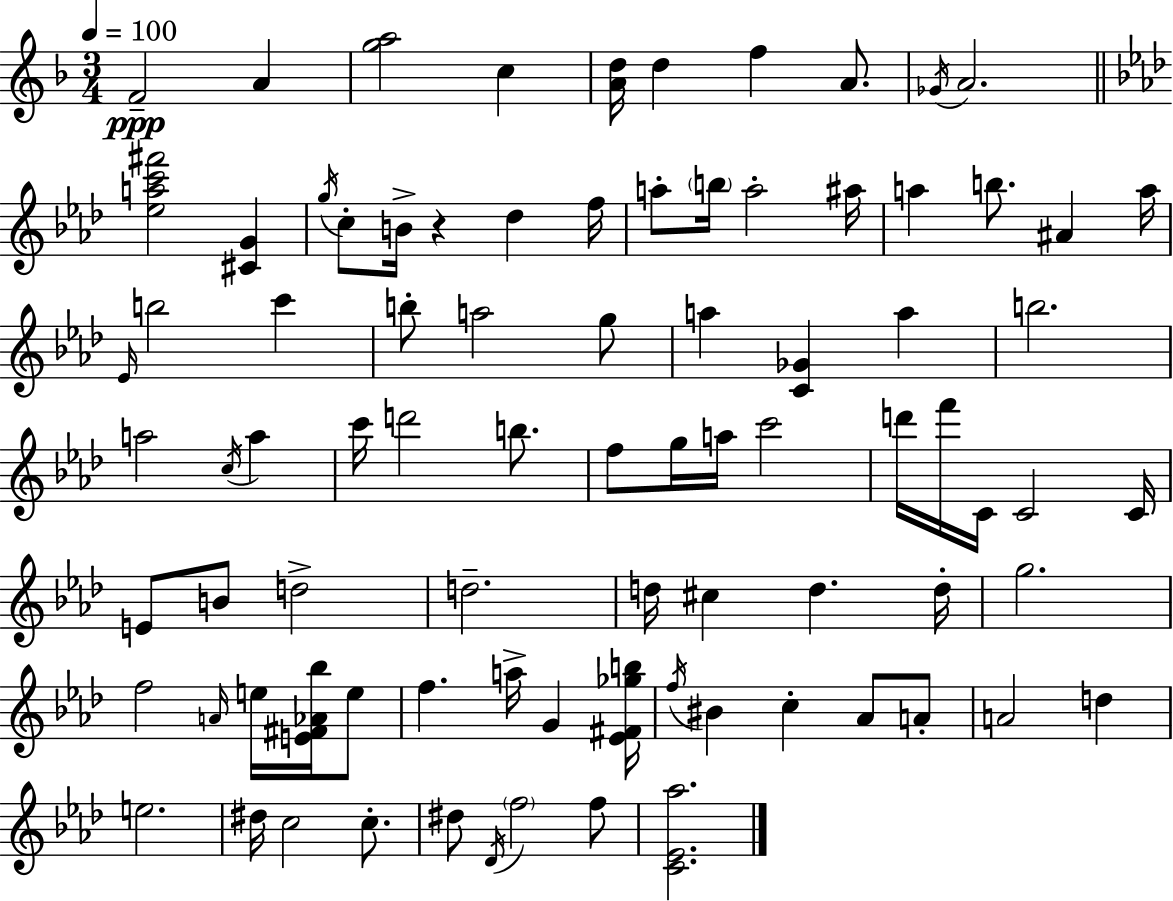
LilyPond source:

{
  \clef treble
  \numericTimeSignature
  \time 3/4
  \key f \major
  \tempo 4 = 100
  f'2--\ppp a'4 | <g'' a''>2 c''4 | <a' d''>16 d''4 f''4 a'8. | \acciaccatura { ges'16 } a'2. | \break \bar "||" \break \key aes \major <ees'' a'' c''' fis'''>2 <cis' g'>4 | \acciaccatura { g''16 } c''8-. b'16-> r4 des''4 f''16 | a''8-. \parenthesize b''16 a''2-. ais''16 | a''4 b''8. ais'4 a''16 | \break \grace { ees'16 } b''2 c'''4 | b''8-. a''2 g''8 | a''4 <c' ges'>4 a''4 | b''2. | \break a''2 \acciaccatura { c''16 } a''4 | c'''16 d'''2 b''8. | f''8 g''16 a''16 c'''2 | d'''16 f'''16 c'16 c'2 c'16 | \break e'8 b'8 d''2-> | d''2.-- | d''16 cis''4 d''4. d''16-. | g''2. | \break f''2 \grace { a'16 } e''16 <e' fis' aes' bes''>16 e''8 | f''4. a''16-> g'4 <ees' fis' ges'' b''>16 | \acciaccatura { f''16 } bis'4 c''4-. aes'8 a'8-. | a'2 d''4 | \break e''2. | dis''16 c''2 c''8.-. | dis''8 \acciaccatura { des'16 } \parenthesize f''2 f''8 | <c' ees' aes''>2. | \break \bar "|."
}